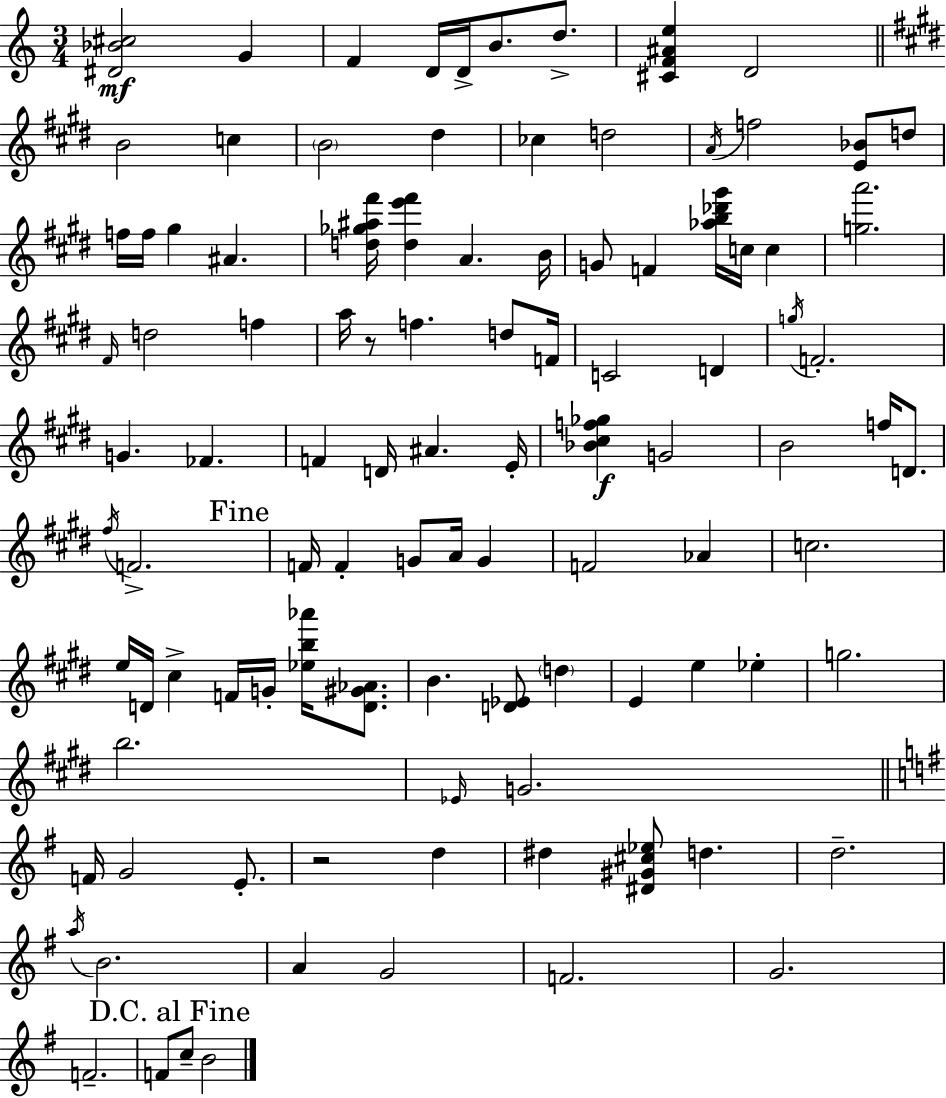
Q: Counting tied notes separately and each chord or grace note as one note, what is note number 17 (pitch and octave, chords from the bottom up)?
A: F5